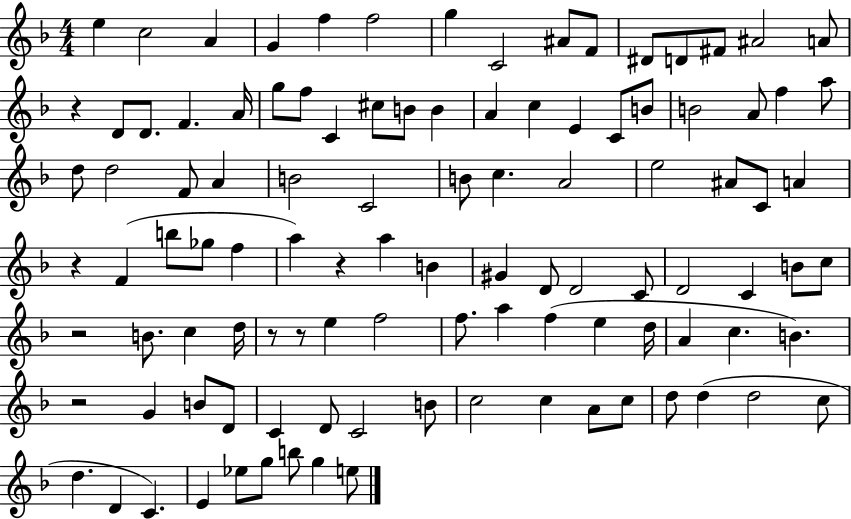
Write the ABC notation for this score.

X:1
T:
M:4/4
L:1/8
K:F
e2 c4 A2 | G2 f2 f4 | g2 C4 ^A F | ^D =D ^F ^A4 =A |
z2 D D3/2 F3 A/2 | g f C2 ^c =B =B2 | A2 c2 E2 C =B | =B4 A f2 a |
d d4 F A2 | =B4 C4 | =B c3 A4 | e4 ^A C =A2 |
z2 (F2 =b _g f2 | a2) z2 a2 =B2 | ^G2 D D4 C | D4 C2 =B c |
z4 =B3/2 c2 d/2 | z z e2 f4 | f3/2 a2 (f2 e2 d/2 | A2 c3 =B3) |
z4 G2 =B D | C2 D C4 =B | c4 c2 A c | d (d2 d4 c |
d3 D2 C3) | E2 _e g =b g2 =e |]